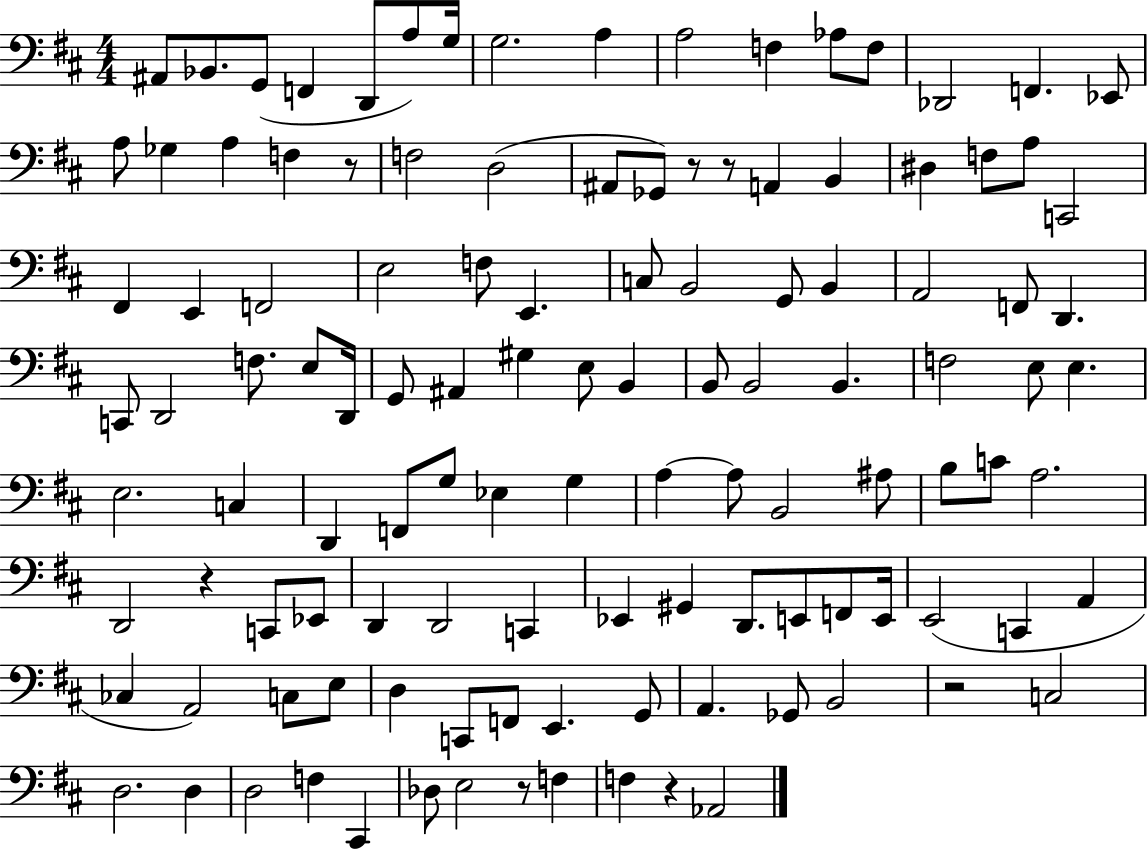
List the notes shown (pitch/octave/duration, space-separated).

A#2/e Bb2/e. G2/e F2/q D2/e A3/e G3/s G3/h. A3/q A3/h F3/q Ab3/e F3/e Db2/h F2/q. Eb2/e A3/e Gb3/q A3/q F3/q R/e F3/h D3/h A#2/e Gb2/e R/e R/e A2/q B2/q D#3/q F3/e A3/e C2/h F#2/q E2/q F2/h E3/h F3/e E2/q. C3/e B2/h G2/e B2/q A2/h F2/e D2/q. C2/e D2/h F3/e. E3/e D2/s G2/e A#2/q G#3/q E3/e B2/q B2/e B2/h B2/q. F3/h E3/e E3/q. E3/h. C3/q D2/q F2/e G3/e Eb3/q G3/q A3/q A3/e B2/h A#3/e B3/e C4/e A3/h. D2/h R/q C2/e Eb2/e D2/q D2/h C2/q Eb2/q G#2/q D2/e. E2/e F2/e E2/s E2/h C2/q A2/q Cb3/q A2/h C3/e E3/e D3/q C2/e F2/e E2/q. G2/e A2/q. Gb2/e B2/h R/h C3/h D3/h. D3/q D3/h F3/q C#2/q Db3/e E3/h R/e F3/q F3/q R/q Ab2/h